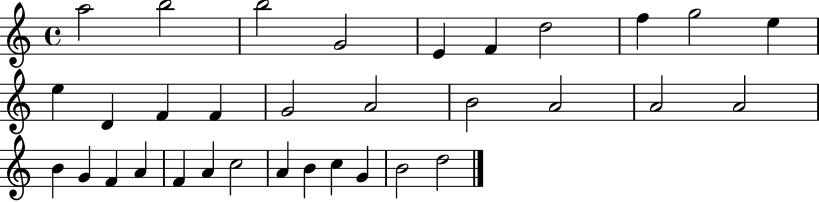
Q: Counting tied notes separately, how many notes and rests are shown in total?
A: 33